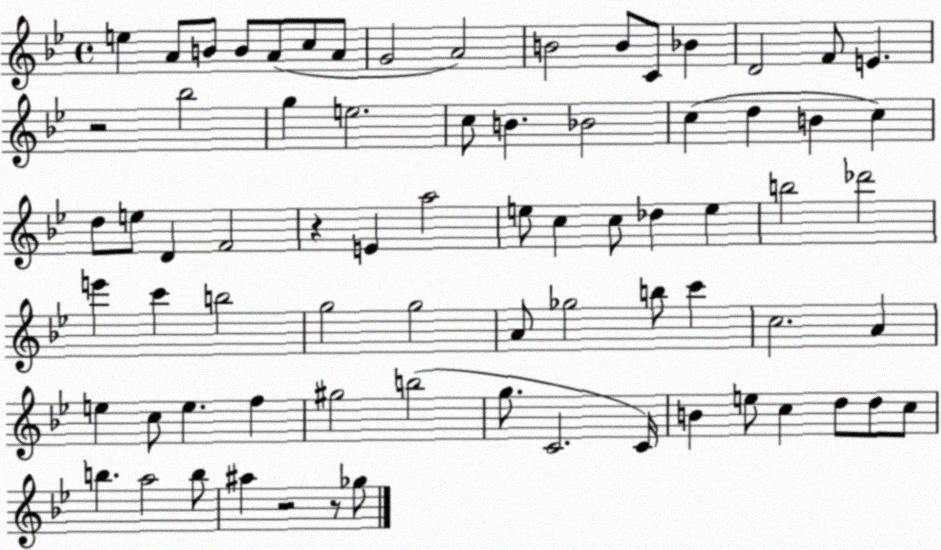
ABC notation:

X:1
T:
M:C
L:1/8
K:Bb
=e2 A =B =B (A c A | G4 A4) | =B4 =B C _B2 | D4 F =E3 |
z4 b4 | g2 =e6 | c =B3 _B4 | (c2 d2 =B2 c2) |
d =e D2 F4 | z2 =E2 a4 | =e c2 c _d2 =e2 | =b4 _d'4 |
=e'2 c'2 =b4 | g4 g4 | A _g4 =b c'2 | c6 A2 |
=e2 c =e3 f2 | ^g4 (=b4 | g3/2 C6 C/2) | =B2 =e c2 d d c |
=b3 a4 =b | ^a2 z4 z _g |]